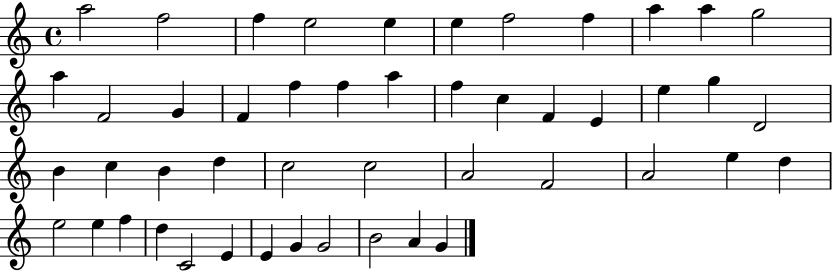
{
  \clef treble
  \time 4/4
  \defaultTimeSignature
  \key c \major
  a''2 f''2 | f''4 e''2 e''4 | e''4 f''2 f''4 | a''4 a''4 g''2 | \break a''4 f'2 g'4 | f'4 f''4 f''4 a''4 | f''4 c''4 f'4 e'4 | e''4 g''4 d'2 | \break b'4 c''4 b'4 d''4 | c''2 c''2 | a'2 f'2 | a'2 e''4 d''4 | \break e''2 e''4 f''4 | d''4 c'2 e'4 | e'4 g'4 g'2 | b'2 a'4 g'4 | \break \bar "|."
}